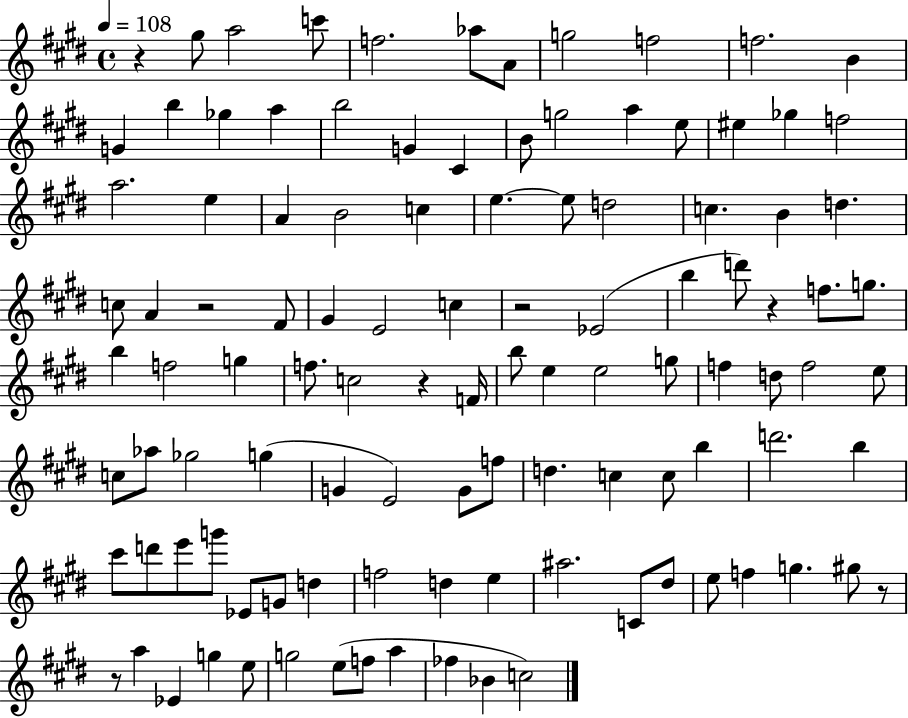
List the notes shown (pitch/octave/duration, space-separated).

R/q G#5/e A5/h C6/e F5/h. Ab5/e A4/e G5/h F5/h F5/h. B4/q G4/q B5/q Gb5/q A5/q B5/h G4/q C#4/q B4/e G5/h A5/q E5/e E#5/q Gb5/q F5/h A5/h. E5/q A4/q B4/h C5/q E5/q. E5/e D5/h C5/q. B4/q D5/q. C5/e A4/q R/h F#4/e G#4/q E4/h C5/q R/h Eb4/h B5/q D6/e R/q F5/e. G5/e. B5/q F5/h G5/q F5/e. C5/h R/q F4/s B5/e E5/q E5/h G5/e F5/q D5/e F5/h E5/e C5/e Ab5/e Gb5/h G5/q G4/q E4/h G4/e F5/e D5/q. C5/q C5/e B5/q D6/h. B5/q C#6/e D6/e E6/e G6/e Eb4/e G4/e D5/q F5/h D5/q E5/q A#5/h. C4/e D#5/e E5/e F5/q G5/q. G#5/e R/e R/e A5/q Eb4/q G5/q E5/e G5/h E5/e F5/e A5/q Fb5/q Bb4/q C5/h